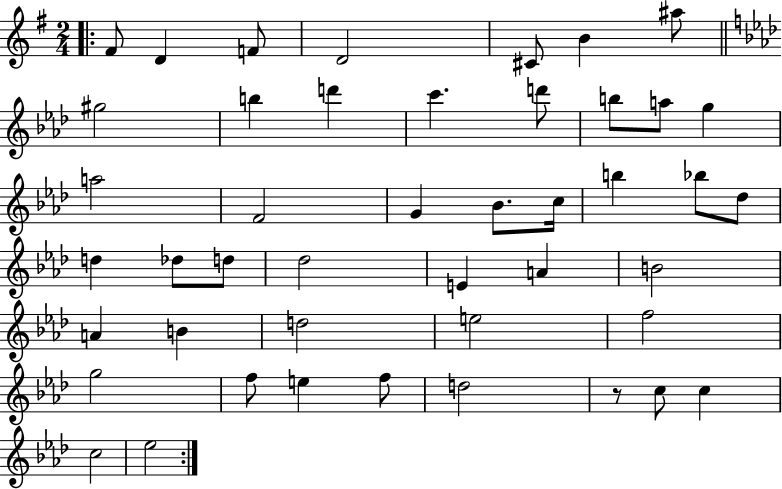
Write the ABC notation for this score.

X:1
T:
M:2/4
L:1/8
K:G
|: F D2 =F | D4 | ^C B2 ^a ||
K:Ab
^g4 | =b2 =d'2 | c'3 =d' | =b =a g2 |
=a4 | F4 | G2 B3/2 c/2 | =b2 _b d |
=d2 _d =d | d4 | =E2 =A2 | =B4 |
=A2 =B2 | =d4 | =e4 | f4 |
g4 | f =e2 f | =d4 | z c c2 |
c4 | e4 :|